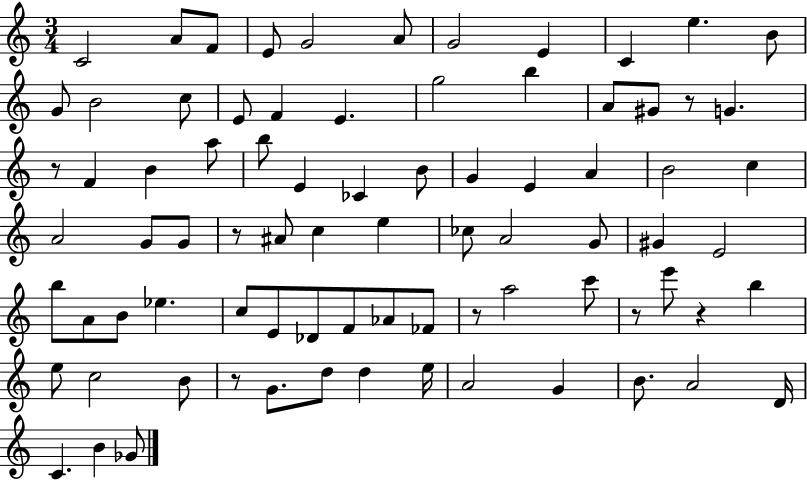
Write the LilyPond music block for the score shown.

{
  \clef treble
  \numericTimeSignature
  \time 3/4
  \key c \major
  c'2 a'8 f'8 | e'8 g'2 a'8 | g'2 e'4 | c'4 e''4. b'8 | \break g'8 b'2 c''8 | e'8 f'4 e'4. | g''2 b''4 | a'8 gis'8 r8 g'4. | \break r8 f'4 b'4 a''8 | b''8 e'4 ces'4 b'8 | g'4 e'4 a'4 | b'2 c''4 | \break a'2 g'8 g'8 | r8 ais'8 c''4 e''4 | ces''8 a'2 g'8 | gis'4 e'2 | \break b''8 a'8 b'8 ees''4. | c''8 e'8 des'8 f'8 aes'8 fes'8 | r8 a''2 c'''8 | r8 e'''8 r4 b''4 | \break e''8 c''2 b'8 | r8 g'8. d''8 d''4 e''16 | a'2 g'4 | b'8. a'2 d'16 | \break c'4. b'4 ges'8 | \bar "|."
}